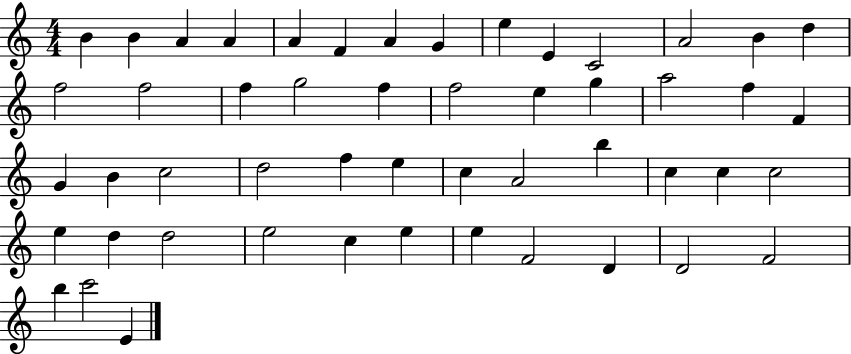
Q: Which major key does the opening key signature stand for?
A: C major